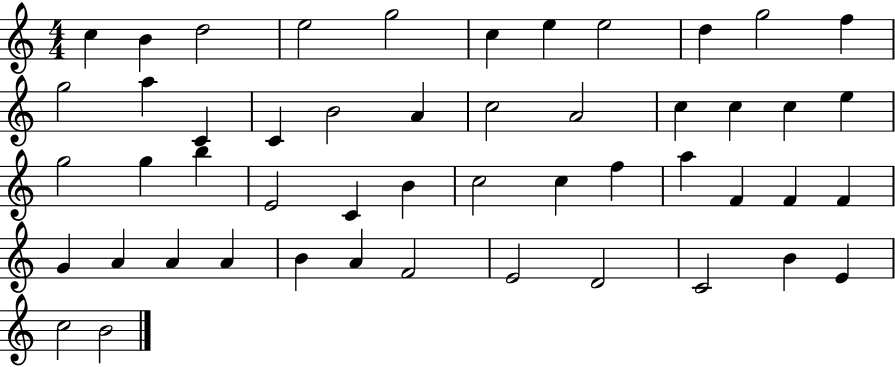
C5/q B4/q D5/h E5/h G5/h C5/q E5/q E5/h D5/q G5/h F5/q G5/h A5/q C4/q C4/q B4/h A4/q C5/h A4/h C5/q C5/q C5/q E5/q G5/h G5/q B5/q E4/h C4/q B4/q C5/h C5/q F5/q A5/q F4/q F4/q F4/q G4/q A4/q A4/q A4/q B4/q A4/q F4/h E4/h D4/h C4/h B4/q E4/q C5/h B4/h